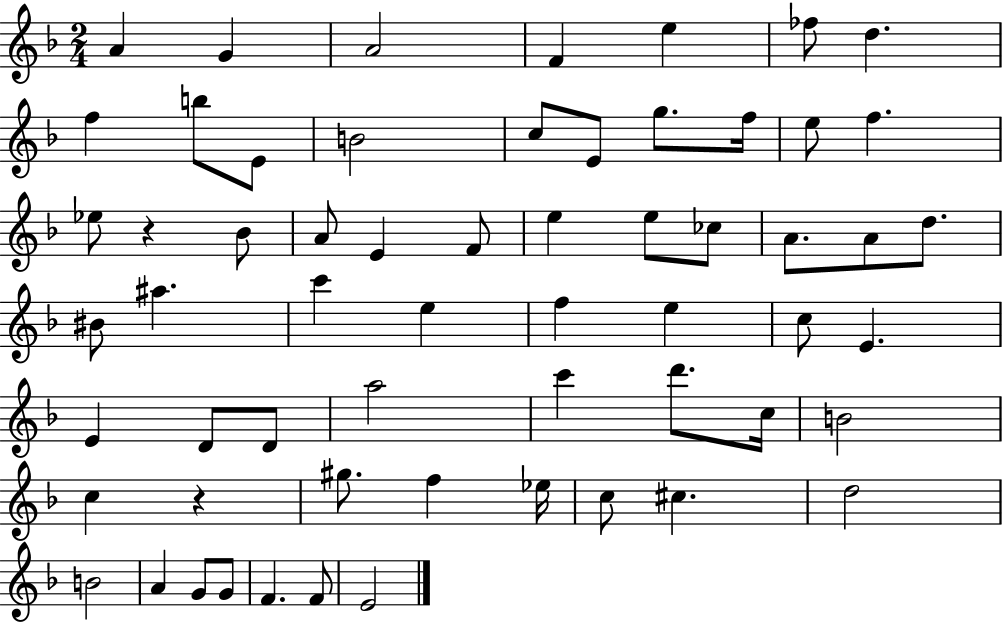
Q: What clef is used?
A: treble